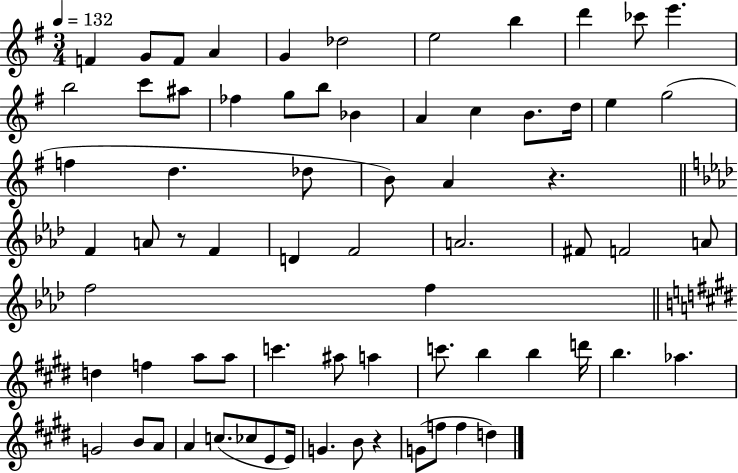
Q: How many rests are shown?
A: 3